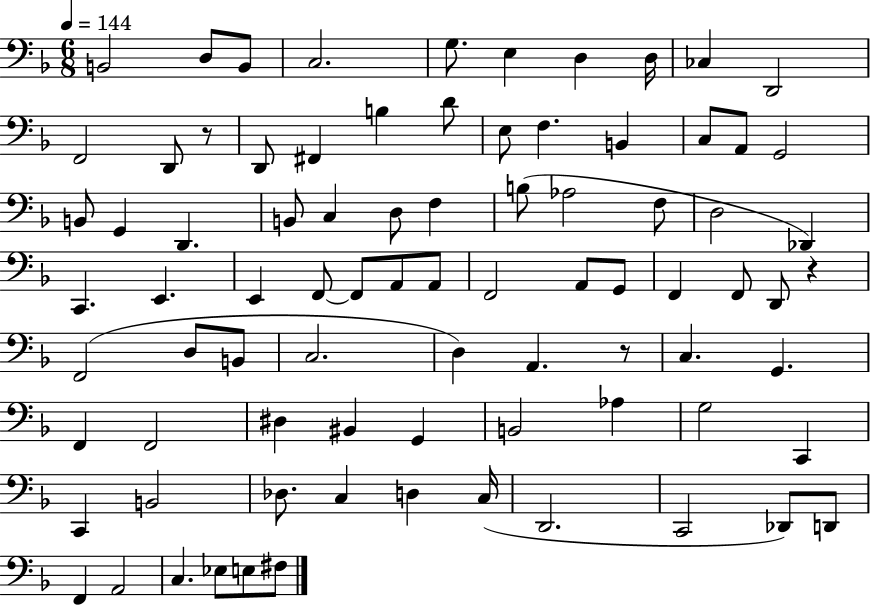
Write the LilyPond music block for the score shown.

{
  \clef bass
  \numericTimeSignature
  \time 6/8
  \key f \major
  \tempo 4 = 144
  b,2 d8 b,8 | c2. | g8. e4 d4 d16 | ces4 d,2 | \break f,2 d,8 r8 | d,8 fis,4 b4 d'8 | e8 f4. b,4 | c8 a,8 g,2 | \break b,8 g,4 d,4. | b,8 c4 d8 f4 | b8( aes2 f8 | d2 des,4) | \break c,4. e,4. | e,4 f,8~ f,8 a,8 a,8 | f,2 a,8 g,8 | f,4 f,8 d,8 r4 | \break f,2( d8 b,8 | c2. | d4) a,4. r8 | c4. g,4. | \break f,4 f,2 | dis4 bis,4 g,4 | b,2 aes4 | g2 c,4 | \break c,4 b,2 | des8. c4 d4 c16( | d,2. | c,2 des,8) d,8 | \break f,4 a,2 | c4. ees8 e8 fis8 | \bar "|."
}